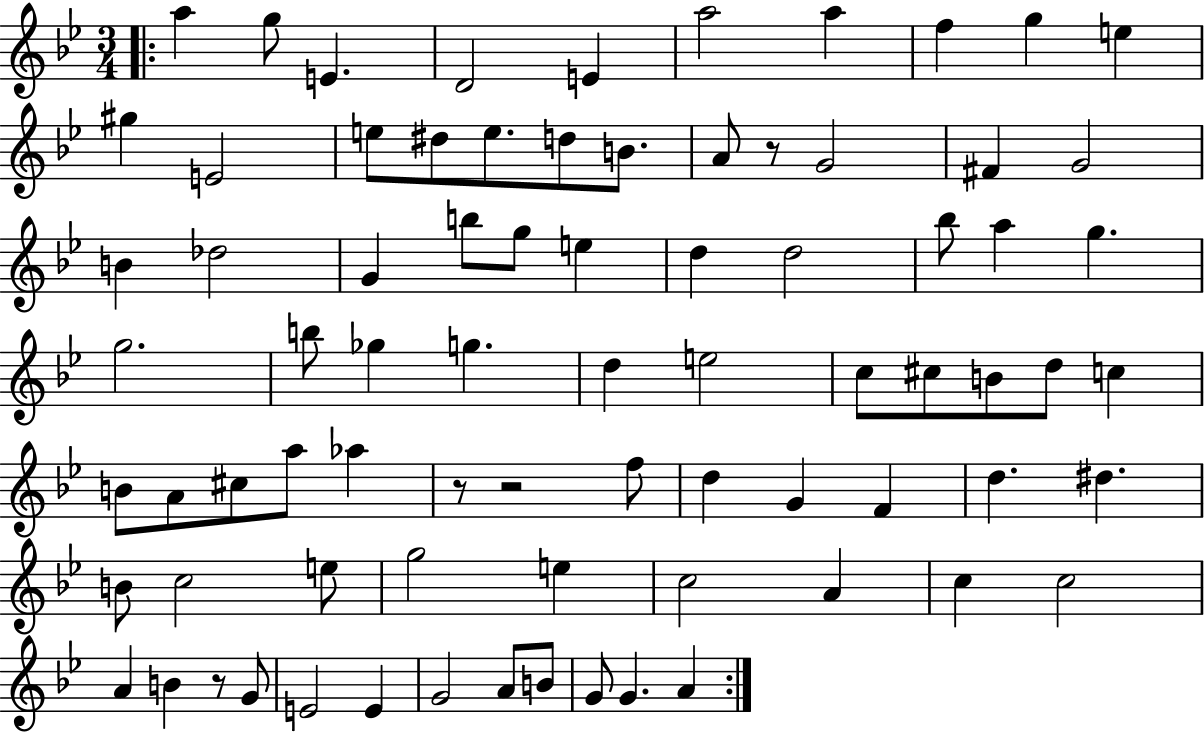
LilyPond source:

{
  \clef treble
  \numericTimeSignature
  \time 3/4
  \key bes \major
  \repeat volta 2 { \bar ".|:" a''4 g''8 e'4. | d'2 e'4 | a''2 a''4 | f''4 g''4 e''4 | \break gis''4 e'2 | e''8 dis''8 e''8. d''8 b'8. | a'8 r8 g'2 | fis'4 g'2 | \break b'4 des''2 | g'4 b''8 g''8 e''4 | d''4 d''2 | bes''8 a''4 g''4. | \break g''2. | b''8 ges''4 g''4. | d''4 e''2 | c''8 cis''8 b'8 d''8 c''4 | \break b'8 a'8 cis''8 a''8 aes''4 | r8 r2 f''8 | d''4 g'4 f'4 | d''4. dis''4. | \break b'8 c''2 e''8 | g''2 e''4 | c''2 a'4 | c''4 c''2 | \break a'4 b'4 r8 g'8 | e'2 e'4 | g'2 a'8 b'8 | g'8 g'4. a'4 | \break }
}